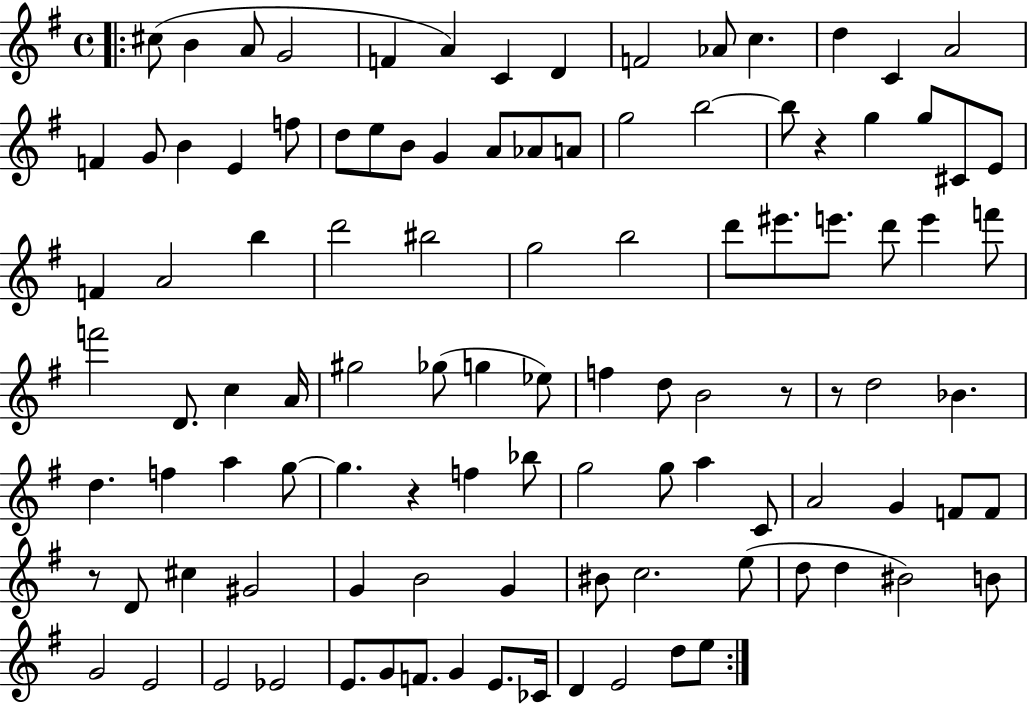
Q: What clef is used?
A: treble